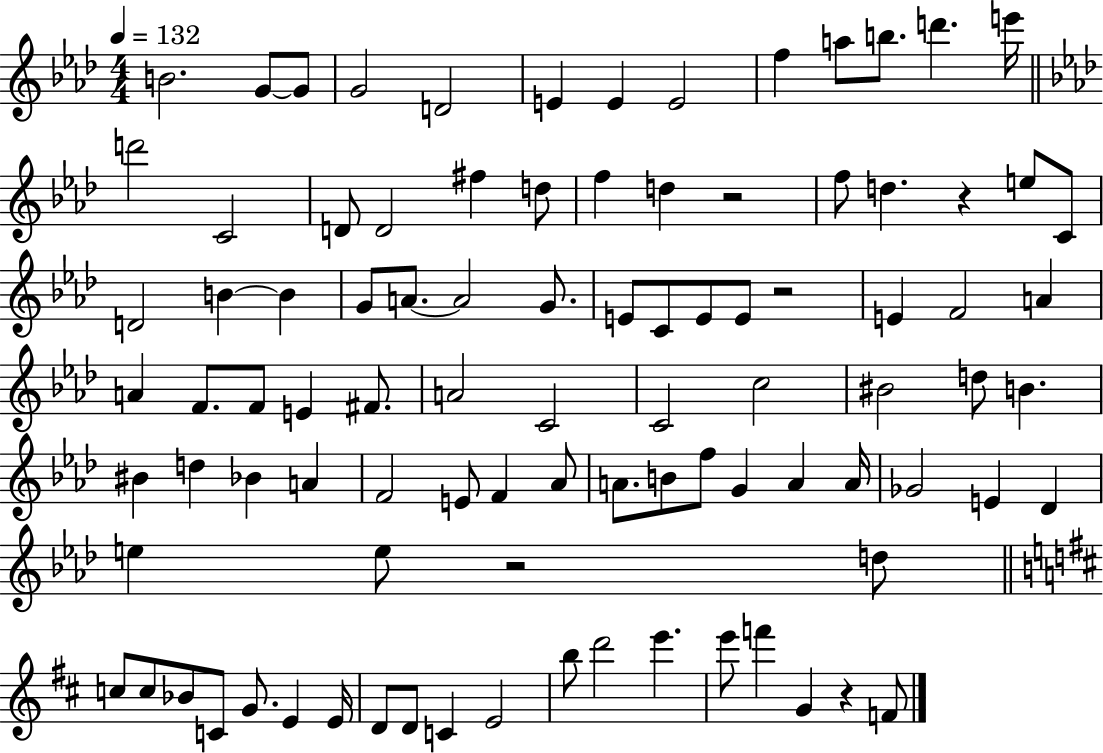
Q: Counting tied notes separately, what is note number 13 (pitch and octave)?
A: E6